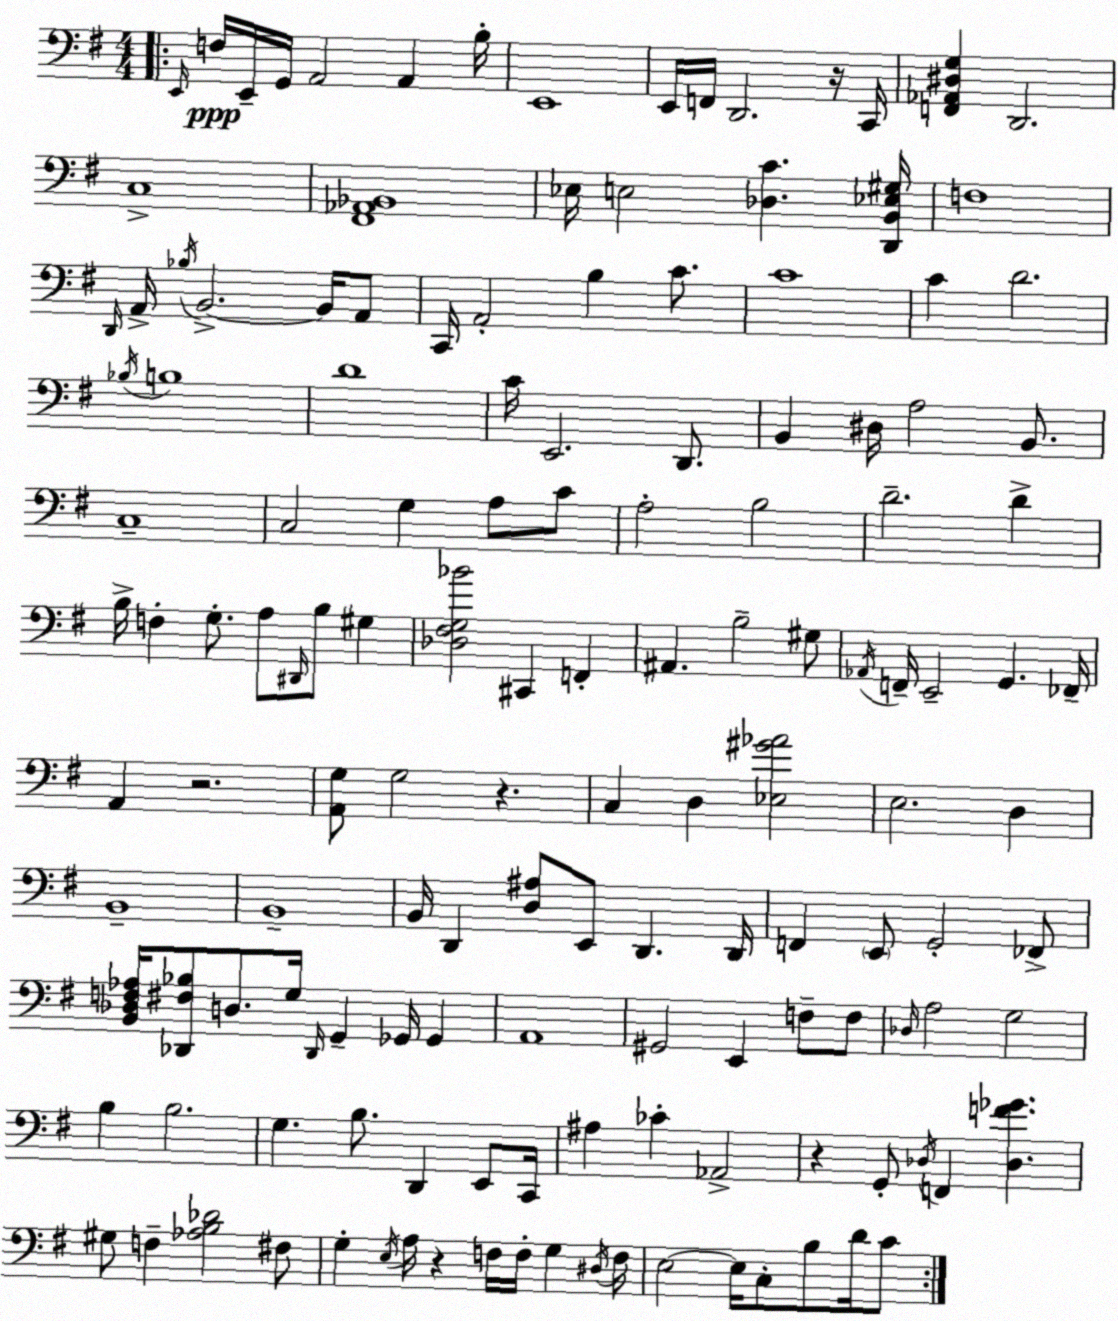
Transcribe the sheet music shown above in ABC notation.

X:1
T:
M:4/4
L:1/8
K:G clef=bass
|: {E,,/2} !ppp!=F,/2 !tenuto!E,,/2 G,,/2 A,,4 A,,2 .B,/2 | E,,8 | E,,/2 =F,,/2 D,,6 z/2 C,,/2 | [=F,,_A,,^D,G,]2 =D,,6 |
!accent!C,8 | [F,,_A,,_B,,]8 | _E,/2 =E,4 [_D,C]3 [=D,,B,,_E,^G,]/2 | =F,8 |
{D,,/2} !accent!A,,/2 {/_B,/2} !accent!=B,,6- =B,,/2 A,, | C,,/2 .A,,4 B,2 C3/2 | C8 | C2 D6 |
{/_B,/2} =B,8 | D8 | C/2 E,,6 D,,3/2 | B,,2 ^D,/2 A,4 B,,3/2 |
!tenuto!C,8 | C,4 G,2 A, C | .A,4 B,4 | !tenuto!D6 !accent!D2 |
!accent!B,/2 .=F,2 .G,3/2 A, {^D,,/2} B, ^G,2 | [_D,F,G,_B]4 ^C,,2 .=F,,2 | ^A,,3 !tenuto!B,4 ^G, | {/_A,,/2} !tenuto!=F,,/2 !tenuto!E,,4 G,,3 !tenuto!_F,,/2 |
A,,2 z6 | [A,,G,] G,4 z3 | C,2 D,2 [_E,^G_A]4 | E,6 D,2 |
!tenuto!B,,8 | !tenuto!B,,8 | B,,/2 D,,2 [D,^A,] E,, D,,3 D,,/2 | =F,,2 E,, .G,,4 !accent!_F,, |
[B,,_D,=F,_A,]/2 [_D,,^F,_B,] =D,3/2 G,/2 {_D,,/2} !tenuto!G,,2 _G,,/2 _G,,2 | A,,8 | ^G,,4 E,,2 !tenuto!=F, =F, | {_D,/2} A,4 G,4 |
B,2 B,6 | G,3 B,3/2 D,,2 E,, C,,/2 | ^A,2 ._C2 !accent!_A,,4 | z2 .G,, {/_D,/2} =F,,2 [_D,=F_G]3 |
^G, !tenuto!=F,2 [_A,B,_D]4 ^F, | .G,2 {/E,/2} A,/2 z2 =F,/2 .=F,/2 G,2 {/^D,/2} =F,/2 | E,4- E,/2 .C, B, D/2 C :|